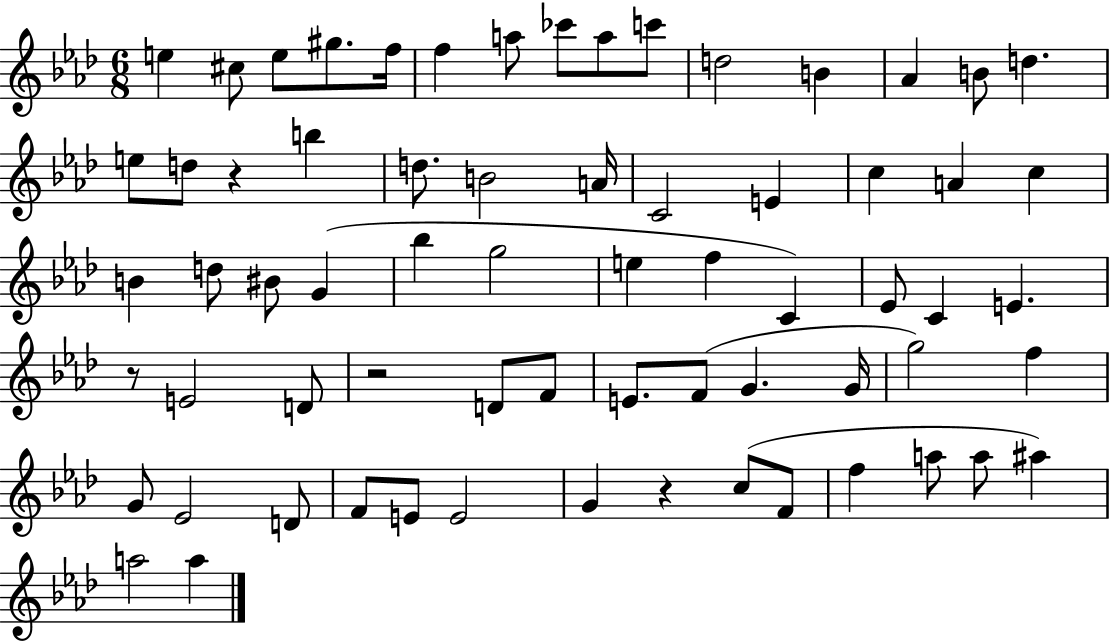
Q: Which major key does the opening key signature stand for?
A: Ab major